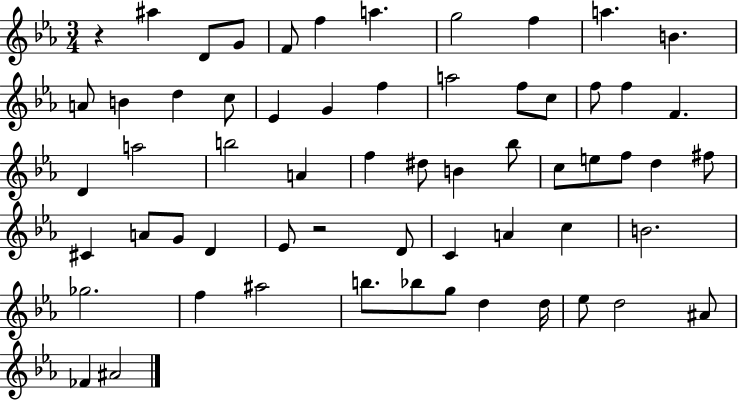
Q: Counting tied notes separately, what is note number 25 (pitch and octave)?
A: A5